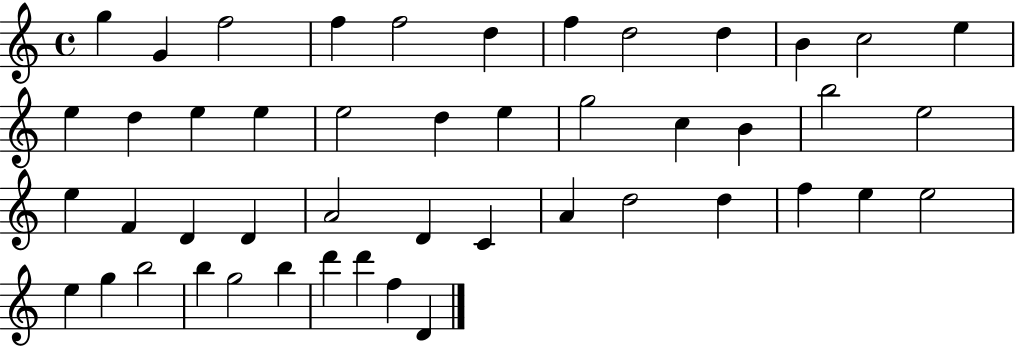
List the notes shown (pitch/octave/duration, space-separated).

G5/q G4/q F5/h F5/q F5/h D5/q F5/q D5/h D5/q B4/q C5/h E5/q E5/q D5/q E5/q E5/q E5/h D5/q E5/q G5/h C5/q B4/q B5/h E5/h E5/q F4/q D4/q D4/q A4/h D4/q C4/q A4/q D5/h D5/q F5/q E5/q E5/h E5/q G5/q B5/h B5/q G5/h B5/q D6/q D6/q F5/q D4/q